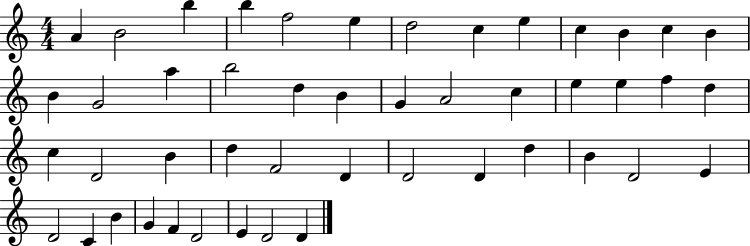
A4/q B4/h B5/q B5/q F5/h E5/q D5/h C5/q E5/q C5/q B4/q C5/q B4/q B4/q G4/h A5/q B5/h D5/q B4/q G4/q A4/h C5/q E5/q E5/q F5/q D5/q C5/q D4/h B4/q D5/q F4/h D4/q D4/h D4/q D5/q B4/q D4/h E4/q D4/h C4/q B4/q G4/q F4/q D4/h E4/q D4/h D4/q